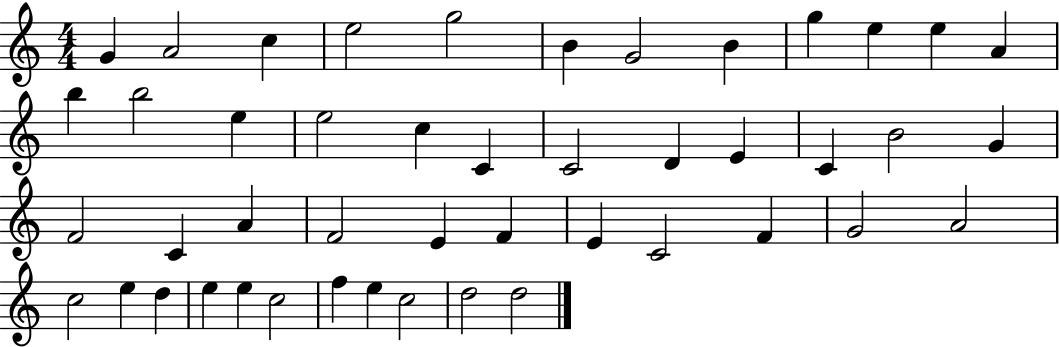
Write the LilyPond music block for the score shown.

{
  \clef treble
  \numericTimeSignature
  \time 4/4
  \key c \major
  g'4 a'2 c''4 | e''2 g''2 | b'4 g'2 b'4 | g''4 e''4 e''4 a'4 | \break b''4 b''2 e''4 | e''2 c''4 c'4 | c'2 d'4 e'4 | c'4 b'2 g'4 | \break f'2 c'4 a'4 | f'2 e'4 f'4 | e'4 c'2 f'4 | g'2 a'2 | \break c''2 e''4 d''4 | e''4 e''4 c''2 | f''4 e''4 c''2 | d''2 d''2 | \break \bar "|."
}